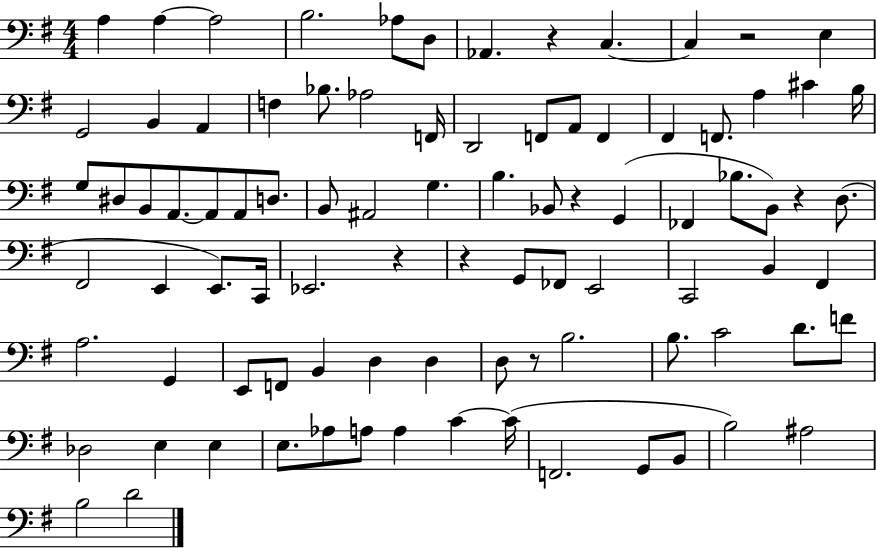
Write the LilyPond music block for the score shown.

{
  \clef bass
  \numericTimeSignature
  \time 4/4
  \key g \major
  a4 a4~ a2 | b2. aes8 d8 | aes,4. r4 c4.~ | c4 r2 e4 | \break g,2 b,4 a,4 | f4 bes8. aes2 f,16 | d,2 f,8 a,8 f,4 | fis,4 f,8. a4 cis'4 b16 | \break g8 dis8 b,8 a,8.~ a,8 a,8 d8. | b,8 ais,2 g4. | b4. bes,8 r4 g,4( | fes,4 bes8. b,8) r4 d8.( | \break fis,2 e,4 e,8.) c,16 | ees,2. r4 | r4 g,8 fes,8 e,2 | c,2 b,4 fis,4 | \break a2. g,4 | e,8 f,8 b,4 d4 d4 | d8 r8 b2. | b8. c'2 d'8. f'8 | \break des2 e4 e4 | e8. aes8 a8 a4 c'4~ c'16( | f,2. g,8 b,8 | b2) ais2 | \break b2 d'2 | \bar "|."
}